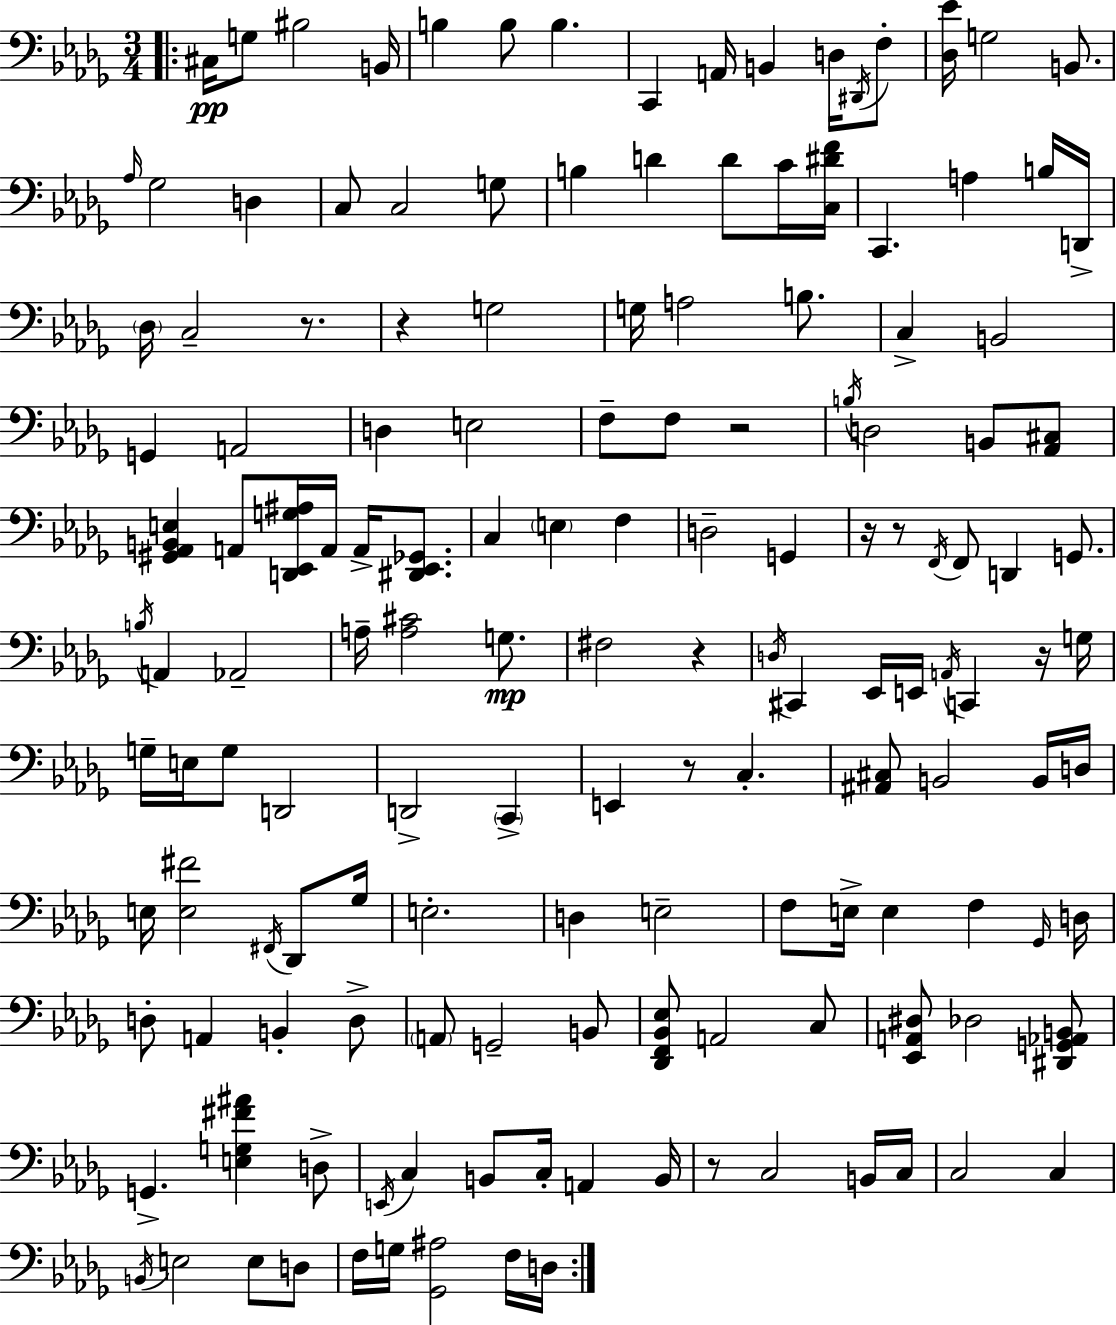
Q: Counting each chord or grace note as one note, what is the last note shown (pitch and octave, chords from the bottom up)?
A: D3